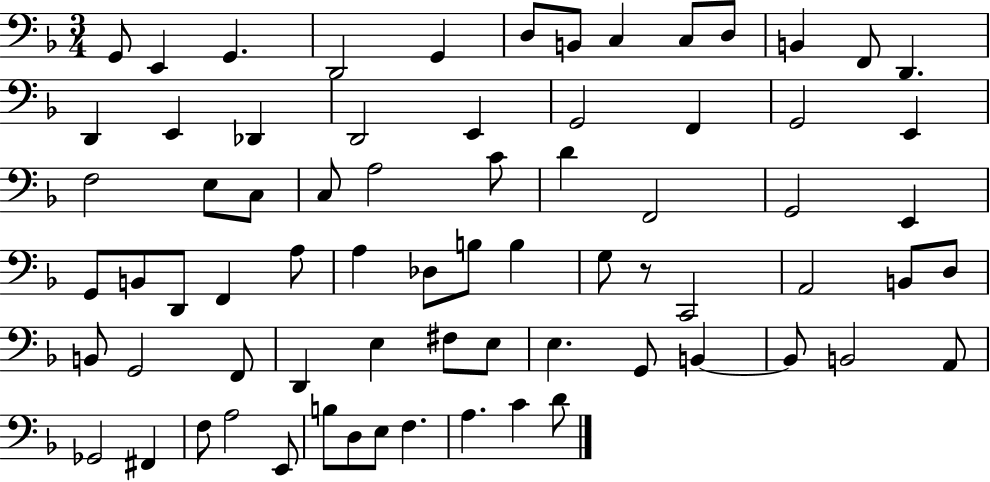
X:1
T:
M:3/4
L:1/8
K:F clef=bass
G,, E,,2 G,,3 | D,,4 G,,2 | D, =B,, C,2 C, D, | =B,,2 F,, D,,3 |
D,,2 E,,2 _D,,2 | D,,4 E,,2 | G,,4 F,,2 | G,,4 E,,2 |
F,4 E, C, | C, A,4 C | D2 F,,4 | G,,4 E,,2 |
G,, =B,, D,, F,,2 A, | A,2 _D, =B, =B,2 | G, z C,,4 | A,,4 =B,, D, |
=B,, G,,4 F,, | D,,2 E,2 ^F, E, | E,3 G,, =B,,2- | =B,, =B,,4 A,, |
_G,,4 ^F,,2 | F, A,4 E,, | =B, D, E, F,3 | A,3 C2 D |]